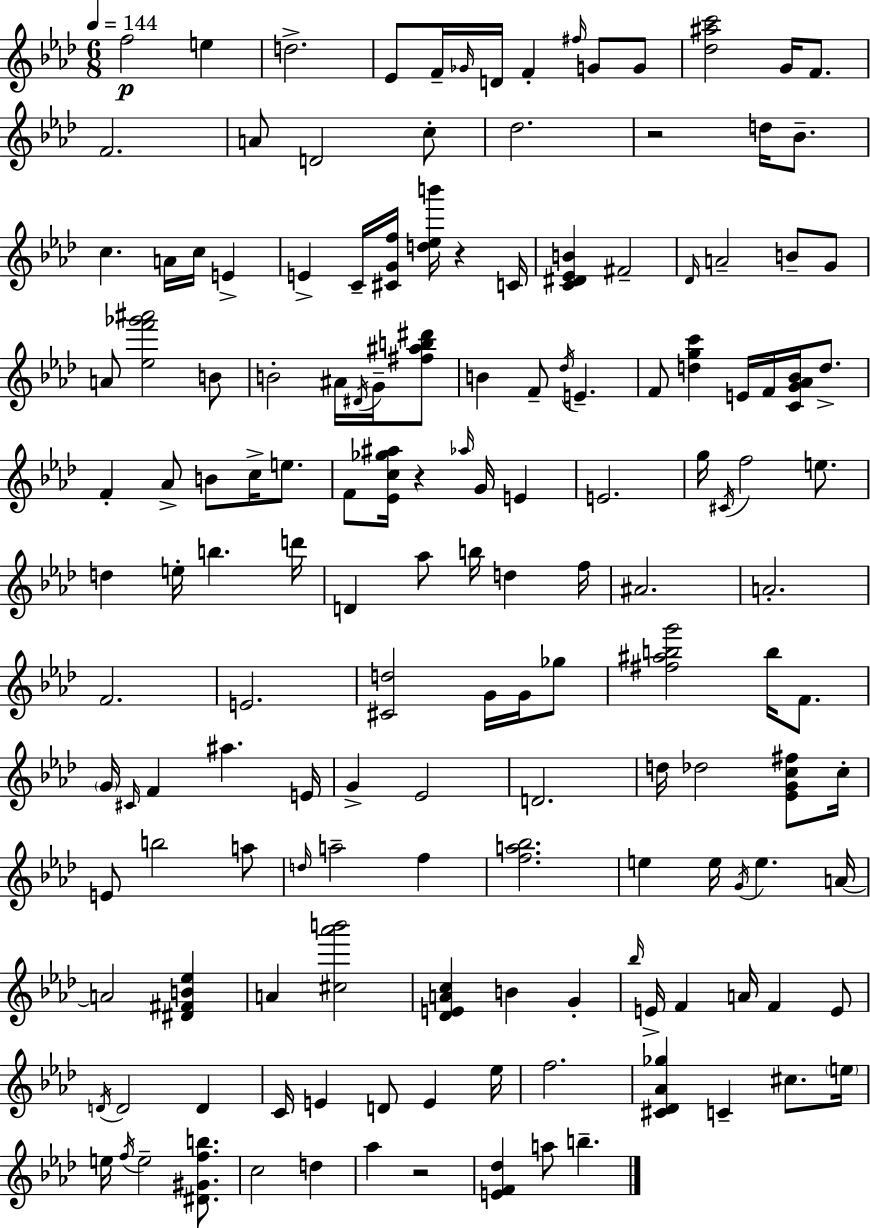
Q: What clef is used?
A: treble